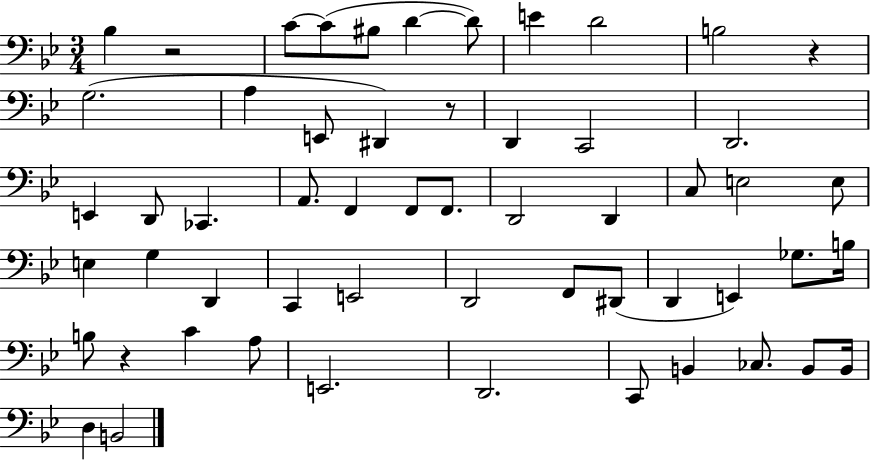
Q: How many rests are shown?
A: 4